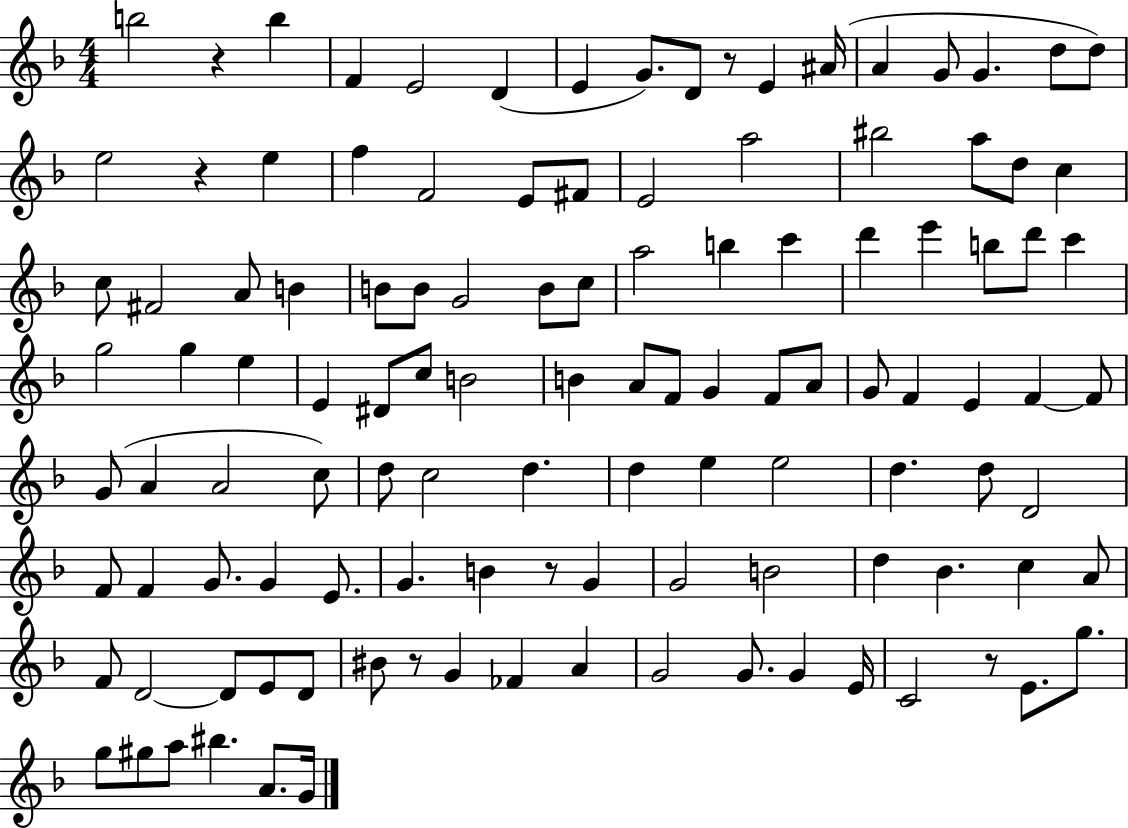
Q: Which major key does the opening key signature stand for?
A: F major